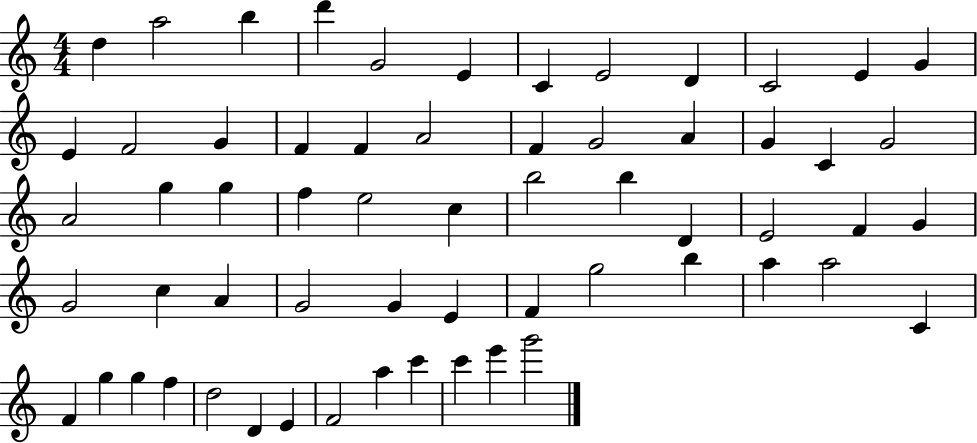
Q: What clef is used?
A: treble